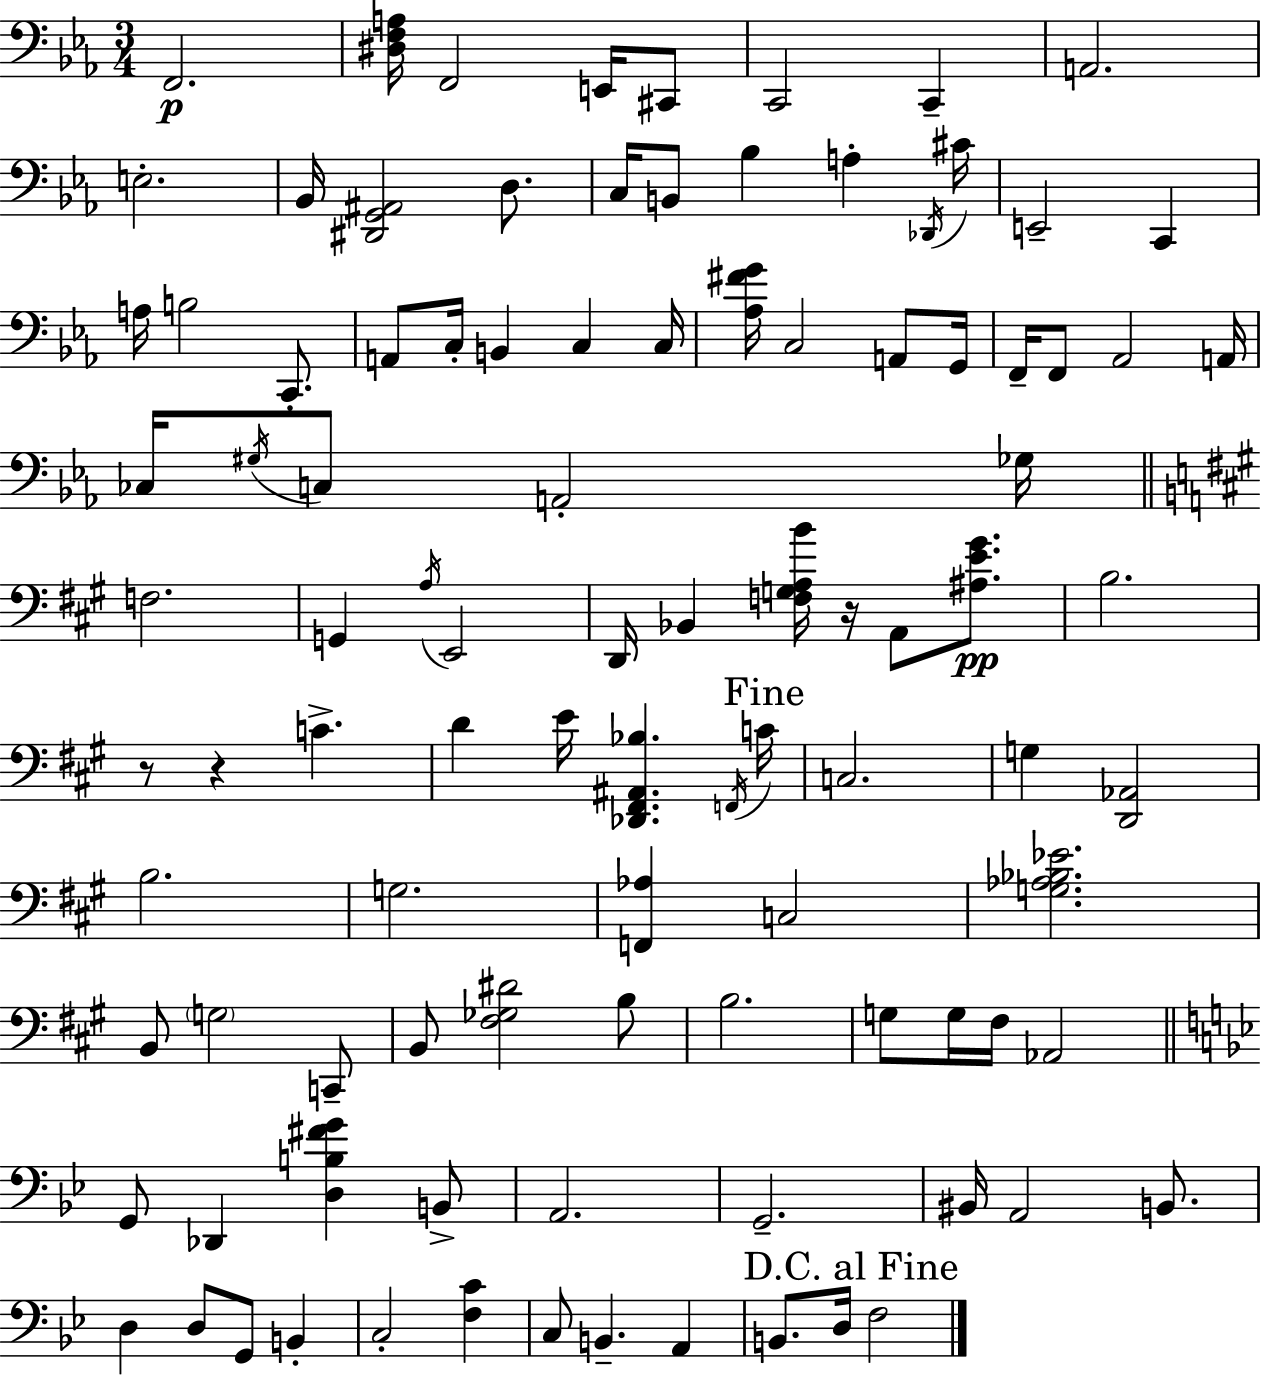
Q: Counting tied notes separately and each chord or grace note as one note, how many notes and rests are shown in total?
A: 100